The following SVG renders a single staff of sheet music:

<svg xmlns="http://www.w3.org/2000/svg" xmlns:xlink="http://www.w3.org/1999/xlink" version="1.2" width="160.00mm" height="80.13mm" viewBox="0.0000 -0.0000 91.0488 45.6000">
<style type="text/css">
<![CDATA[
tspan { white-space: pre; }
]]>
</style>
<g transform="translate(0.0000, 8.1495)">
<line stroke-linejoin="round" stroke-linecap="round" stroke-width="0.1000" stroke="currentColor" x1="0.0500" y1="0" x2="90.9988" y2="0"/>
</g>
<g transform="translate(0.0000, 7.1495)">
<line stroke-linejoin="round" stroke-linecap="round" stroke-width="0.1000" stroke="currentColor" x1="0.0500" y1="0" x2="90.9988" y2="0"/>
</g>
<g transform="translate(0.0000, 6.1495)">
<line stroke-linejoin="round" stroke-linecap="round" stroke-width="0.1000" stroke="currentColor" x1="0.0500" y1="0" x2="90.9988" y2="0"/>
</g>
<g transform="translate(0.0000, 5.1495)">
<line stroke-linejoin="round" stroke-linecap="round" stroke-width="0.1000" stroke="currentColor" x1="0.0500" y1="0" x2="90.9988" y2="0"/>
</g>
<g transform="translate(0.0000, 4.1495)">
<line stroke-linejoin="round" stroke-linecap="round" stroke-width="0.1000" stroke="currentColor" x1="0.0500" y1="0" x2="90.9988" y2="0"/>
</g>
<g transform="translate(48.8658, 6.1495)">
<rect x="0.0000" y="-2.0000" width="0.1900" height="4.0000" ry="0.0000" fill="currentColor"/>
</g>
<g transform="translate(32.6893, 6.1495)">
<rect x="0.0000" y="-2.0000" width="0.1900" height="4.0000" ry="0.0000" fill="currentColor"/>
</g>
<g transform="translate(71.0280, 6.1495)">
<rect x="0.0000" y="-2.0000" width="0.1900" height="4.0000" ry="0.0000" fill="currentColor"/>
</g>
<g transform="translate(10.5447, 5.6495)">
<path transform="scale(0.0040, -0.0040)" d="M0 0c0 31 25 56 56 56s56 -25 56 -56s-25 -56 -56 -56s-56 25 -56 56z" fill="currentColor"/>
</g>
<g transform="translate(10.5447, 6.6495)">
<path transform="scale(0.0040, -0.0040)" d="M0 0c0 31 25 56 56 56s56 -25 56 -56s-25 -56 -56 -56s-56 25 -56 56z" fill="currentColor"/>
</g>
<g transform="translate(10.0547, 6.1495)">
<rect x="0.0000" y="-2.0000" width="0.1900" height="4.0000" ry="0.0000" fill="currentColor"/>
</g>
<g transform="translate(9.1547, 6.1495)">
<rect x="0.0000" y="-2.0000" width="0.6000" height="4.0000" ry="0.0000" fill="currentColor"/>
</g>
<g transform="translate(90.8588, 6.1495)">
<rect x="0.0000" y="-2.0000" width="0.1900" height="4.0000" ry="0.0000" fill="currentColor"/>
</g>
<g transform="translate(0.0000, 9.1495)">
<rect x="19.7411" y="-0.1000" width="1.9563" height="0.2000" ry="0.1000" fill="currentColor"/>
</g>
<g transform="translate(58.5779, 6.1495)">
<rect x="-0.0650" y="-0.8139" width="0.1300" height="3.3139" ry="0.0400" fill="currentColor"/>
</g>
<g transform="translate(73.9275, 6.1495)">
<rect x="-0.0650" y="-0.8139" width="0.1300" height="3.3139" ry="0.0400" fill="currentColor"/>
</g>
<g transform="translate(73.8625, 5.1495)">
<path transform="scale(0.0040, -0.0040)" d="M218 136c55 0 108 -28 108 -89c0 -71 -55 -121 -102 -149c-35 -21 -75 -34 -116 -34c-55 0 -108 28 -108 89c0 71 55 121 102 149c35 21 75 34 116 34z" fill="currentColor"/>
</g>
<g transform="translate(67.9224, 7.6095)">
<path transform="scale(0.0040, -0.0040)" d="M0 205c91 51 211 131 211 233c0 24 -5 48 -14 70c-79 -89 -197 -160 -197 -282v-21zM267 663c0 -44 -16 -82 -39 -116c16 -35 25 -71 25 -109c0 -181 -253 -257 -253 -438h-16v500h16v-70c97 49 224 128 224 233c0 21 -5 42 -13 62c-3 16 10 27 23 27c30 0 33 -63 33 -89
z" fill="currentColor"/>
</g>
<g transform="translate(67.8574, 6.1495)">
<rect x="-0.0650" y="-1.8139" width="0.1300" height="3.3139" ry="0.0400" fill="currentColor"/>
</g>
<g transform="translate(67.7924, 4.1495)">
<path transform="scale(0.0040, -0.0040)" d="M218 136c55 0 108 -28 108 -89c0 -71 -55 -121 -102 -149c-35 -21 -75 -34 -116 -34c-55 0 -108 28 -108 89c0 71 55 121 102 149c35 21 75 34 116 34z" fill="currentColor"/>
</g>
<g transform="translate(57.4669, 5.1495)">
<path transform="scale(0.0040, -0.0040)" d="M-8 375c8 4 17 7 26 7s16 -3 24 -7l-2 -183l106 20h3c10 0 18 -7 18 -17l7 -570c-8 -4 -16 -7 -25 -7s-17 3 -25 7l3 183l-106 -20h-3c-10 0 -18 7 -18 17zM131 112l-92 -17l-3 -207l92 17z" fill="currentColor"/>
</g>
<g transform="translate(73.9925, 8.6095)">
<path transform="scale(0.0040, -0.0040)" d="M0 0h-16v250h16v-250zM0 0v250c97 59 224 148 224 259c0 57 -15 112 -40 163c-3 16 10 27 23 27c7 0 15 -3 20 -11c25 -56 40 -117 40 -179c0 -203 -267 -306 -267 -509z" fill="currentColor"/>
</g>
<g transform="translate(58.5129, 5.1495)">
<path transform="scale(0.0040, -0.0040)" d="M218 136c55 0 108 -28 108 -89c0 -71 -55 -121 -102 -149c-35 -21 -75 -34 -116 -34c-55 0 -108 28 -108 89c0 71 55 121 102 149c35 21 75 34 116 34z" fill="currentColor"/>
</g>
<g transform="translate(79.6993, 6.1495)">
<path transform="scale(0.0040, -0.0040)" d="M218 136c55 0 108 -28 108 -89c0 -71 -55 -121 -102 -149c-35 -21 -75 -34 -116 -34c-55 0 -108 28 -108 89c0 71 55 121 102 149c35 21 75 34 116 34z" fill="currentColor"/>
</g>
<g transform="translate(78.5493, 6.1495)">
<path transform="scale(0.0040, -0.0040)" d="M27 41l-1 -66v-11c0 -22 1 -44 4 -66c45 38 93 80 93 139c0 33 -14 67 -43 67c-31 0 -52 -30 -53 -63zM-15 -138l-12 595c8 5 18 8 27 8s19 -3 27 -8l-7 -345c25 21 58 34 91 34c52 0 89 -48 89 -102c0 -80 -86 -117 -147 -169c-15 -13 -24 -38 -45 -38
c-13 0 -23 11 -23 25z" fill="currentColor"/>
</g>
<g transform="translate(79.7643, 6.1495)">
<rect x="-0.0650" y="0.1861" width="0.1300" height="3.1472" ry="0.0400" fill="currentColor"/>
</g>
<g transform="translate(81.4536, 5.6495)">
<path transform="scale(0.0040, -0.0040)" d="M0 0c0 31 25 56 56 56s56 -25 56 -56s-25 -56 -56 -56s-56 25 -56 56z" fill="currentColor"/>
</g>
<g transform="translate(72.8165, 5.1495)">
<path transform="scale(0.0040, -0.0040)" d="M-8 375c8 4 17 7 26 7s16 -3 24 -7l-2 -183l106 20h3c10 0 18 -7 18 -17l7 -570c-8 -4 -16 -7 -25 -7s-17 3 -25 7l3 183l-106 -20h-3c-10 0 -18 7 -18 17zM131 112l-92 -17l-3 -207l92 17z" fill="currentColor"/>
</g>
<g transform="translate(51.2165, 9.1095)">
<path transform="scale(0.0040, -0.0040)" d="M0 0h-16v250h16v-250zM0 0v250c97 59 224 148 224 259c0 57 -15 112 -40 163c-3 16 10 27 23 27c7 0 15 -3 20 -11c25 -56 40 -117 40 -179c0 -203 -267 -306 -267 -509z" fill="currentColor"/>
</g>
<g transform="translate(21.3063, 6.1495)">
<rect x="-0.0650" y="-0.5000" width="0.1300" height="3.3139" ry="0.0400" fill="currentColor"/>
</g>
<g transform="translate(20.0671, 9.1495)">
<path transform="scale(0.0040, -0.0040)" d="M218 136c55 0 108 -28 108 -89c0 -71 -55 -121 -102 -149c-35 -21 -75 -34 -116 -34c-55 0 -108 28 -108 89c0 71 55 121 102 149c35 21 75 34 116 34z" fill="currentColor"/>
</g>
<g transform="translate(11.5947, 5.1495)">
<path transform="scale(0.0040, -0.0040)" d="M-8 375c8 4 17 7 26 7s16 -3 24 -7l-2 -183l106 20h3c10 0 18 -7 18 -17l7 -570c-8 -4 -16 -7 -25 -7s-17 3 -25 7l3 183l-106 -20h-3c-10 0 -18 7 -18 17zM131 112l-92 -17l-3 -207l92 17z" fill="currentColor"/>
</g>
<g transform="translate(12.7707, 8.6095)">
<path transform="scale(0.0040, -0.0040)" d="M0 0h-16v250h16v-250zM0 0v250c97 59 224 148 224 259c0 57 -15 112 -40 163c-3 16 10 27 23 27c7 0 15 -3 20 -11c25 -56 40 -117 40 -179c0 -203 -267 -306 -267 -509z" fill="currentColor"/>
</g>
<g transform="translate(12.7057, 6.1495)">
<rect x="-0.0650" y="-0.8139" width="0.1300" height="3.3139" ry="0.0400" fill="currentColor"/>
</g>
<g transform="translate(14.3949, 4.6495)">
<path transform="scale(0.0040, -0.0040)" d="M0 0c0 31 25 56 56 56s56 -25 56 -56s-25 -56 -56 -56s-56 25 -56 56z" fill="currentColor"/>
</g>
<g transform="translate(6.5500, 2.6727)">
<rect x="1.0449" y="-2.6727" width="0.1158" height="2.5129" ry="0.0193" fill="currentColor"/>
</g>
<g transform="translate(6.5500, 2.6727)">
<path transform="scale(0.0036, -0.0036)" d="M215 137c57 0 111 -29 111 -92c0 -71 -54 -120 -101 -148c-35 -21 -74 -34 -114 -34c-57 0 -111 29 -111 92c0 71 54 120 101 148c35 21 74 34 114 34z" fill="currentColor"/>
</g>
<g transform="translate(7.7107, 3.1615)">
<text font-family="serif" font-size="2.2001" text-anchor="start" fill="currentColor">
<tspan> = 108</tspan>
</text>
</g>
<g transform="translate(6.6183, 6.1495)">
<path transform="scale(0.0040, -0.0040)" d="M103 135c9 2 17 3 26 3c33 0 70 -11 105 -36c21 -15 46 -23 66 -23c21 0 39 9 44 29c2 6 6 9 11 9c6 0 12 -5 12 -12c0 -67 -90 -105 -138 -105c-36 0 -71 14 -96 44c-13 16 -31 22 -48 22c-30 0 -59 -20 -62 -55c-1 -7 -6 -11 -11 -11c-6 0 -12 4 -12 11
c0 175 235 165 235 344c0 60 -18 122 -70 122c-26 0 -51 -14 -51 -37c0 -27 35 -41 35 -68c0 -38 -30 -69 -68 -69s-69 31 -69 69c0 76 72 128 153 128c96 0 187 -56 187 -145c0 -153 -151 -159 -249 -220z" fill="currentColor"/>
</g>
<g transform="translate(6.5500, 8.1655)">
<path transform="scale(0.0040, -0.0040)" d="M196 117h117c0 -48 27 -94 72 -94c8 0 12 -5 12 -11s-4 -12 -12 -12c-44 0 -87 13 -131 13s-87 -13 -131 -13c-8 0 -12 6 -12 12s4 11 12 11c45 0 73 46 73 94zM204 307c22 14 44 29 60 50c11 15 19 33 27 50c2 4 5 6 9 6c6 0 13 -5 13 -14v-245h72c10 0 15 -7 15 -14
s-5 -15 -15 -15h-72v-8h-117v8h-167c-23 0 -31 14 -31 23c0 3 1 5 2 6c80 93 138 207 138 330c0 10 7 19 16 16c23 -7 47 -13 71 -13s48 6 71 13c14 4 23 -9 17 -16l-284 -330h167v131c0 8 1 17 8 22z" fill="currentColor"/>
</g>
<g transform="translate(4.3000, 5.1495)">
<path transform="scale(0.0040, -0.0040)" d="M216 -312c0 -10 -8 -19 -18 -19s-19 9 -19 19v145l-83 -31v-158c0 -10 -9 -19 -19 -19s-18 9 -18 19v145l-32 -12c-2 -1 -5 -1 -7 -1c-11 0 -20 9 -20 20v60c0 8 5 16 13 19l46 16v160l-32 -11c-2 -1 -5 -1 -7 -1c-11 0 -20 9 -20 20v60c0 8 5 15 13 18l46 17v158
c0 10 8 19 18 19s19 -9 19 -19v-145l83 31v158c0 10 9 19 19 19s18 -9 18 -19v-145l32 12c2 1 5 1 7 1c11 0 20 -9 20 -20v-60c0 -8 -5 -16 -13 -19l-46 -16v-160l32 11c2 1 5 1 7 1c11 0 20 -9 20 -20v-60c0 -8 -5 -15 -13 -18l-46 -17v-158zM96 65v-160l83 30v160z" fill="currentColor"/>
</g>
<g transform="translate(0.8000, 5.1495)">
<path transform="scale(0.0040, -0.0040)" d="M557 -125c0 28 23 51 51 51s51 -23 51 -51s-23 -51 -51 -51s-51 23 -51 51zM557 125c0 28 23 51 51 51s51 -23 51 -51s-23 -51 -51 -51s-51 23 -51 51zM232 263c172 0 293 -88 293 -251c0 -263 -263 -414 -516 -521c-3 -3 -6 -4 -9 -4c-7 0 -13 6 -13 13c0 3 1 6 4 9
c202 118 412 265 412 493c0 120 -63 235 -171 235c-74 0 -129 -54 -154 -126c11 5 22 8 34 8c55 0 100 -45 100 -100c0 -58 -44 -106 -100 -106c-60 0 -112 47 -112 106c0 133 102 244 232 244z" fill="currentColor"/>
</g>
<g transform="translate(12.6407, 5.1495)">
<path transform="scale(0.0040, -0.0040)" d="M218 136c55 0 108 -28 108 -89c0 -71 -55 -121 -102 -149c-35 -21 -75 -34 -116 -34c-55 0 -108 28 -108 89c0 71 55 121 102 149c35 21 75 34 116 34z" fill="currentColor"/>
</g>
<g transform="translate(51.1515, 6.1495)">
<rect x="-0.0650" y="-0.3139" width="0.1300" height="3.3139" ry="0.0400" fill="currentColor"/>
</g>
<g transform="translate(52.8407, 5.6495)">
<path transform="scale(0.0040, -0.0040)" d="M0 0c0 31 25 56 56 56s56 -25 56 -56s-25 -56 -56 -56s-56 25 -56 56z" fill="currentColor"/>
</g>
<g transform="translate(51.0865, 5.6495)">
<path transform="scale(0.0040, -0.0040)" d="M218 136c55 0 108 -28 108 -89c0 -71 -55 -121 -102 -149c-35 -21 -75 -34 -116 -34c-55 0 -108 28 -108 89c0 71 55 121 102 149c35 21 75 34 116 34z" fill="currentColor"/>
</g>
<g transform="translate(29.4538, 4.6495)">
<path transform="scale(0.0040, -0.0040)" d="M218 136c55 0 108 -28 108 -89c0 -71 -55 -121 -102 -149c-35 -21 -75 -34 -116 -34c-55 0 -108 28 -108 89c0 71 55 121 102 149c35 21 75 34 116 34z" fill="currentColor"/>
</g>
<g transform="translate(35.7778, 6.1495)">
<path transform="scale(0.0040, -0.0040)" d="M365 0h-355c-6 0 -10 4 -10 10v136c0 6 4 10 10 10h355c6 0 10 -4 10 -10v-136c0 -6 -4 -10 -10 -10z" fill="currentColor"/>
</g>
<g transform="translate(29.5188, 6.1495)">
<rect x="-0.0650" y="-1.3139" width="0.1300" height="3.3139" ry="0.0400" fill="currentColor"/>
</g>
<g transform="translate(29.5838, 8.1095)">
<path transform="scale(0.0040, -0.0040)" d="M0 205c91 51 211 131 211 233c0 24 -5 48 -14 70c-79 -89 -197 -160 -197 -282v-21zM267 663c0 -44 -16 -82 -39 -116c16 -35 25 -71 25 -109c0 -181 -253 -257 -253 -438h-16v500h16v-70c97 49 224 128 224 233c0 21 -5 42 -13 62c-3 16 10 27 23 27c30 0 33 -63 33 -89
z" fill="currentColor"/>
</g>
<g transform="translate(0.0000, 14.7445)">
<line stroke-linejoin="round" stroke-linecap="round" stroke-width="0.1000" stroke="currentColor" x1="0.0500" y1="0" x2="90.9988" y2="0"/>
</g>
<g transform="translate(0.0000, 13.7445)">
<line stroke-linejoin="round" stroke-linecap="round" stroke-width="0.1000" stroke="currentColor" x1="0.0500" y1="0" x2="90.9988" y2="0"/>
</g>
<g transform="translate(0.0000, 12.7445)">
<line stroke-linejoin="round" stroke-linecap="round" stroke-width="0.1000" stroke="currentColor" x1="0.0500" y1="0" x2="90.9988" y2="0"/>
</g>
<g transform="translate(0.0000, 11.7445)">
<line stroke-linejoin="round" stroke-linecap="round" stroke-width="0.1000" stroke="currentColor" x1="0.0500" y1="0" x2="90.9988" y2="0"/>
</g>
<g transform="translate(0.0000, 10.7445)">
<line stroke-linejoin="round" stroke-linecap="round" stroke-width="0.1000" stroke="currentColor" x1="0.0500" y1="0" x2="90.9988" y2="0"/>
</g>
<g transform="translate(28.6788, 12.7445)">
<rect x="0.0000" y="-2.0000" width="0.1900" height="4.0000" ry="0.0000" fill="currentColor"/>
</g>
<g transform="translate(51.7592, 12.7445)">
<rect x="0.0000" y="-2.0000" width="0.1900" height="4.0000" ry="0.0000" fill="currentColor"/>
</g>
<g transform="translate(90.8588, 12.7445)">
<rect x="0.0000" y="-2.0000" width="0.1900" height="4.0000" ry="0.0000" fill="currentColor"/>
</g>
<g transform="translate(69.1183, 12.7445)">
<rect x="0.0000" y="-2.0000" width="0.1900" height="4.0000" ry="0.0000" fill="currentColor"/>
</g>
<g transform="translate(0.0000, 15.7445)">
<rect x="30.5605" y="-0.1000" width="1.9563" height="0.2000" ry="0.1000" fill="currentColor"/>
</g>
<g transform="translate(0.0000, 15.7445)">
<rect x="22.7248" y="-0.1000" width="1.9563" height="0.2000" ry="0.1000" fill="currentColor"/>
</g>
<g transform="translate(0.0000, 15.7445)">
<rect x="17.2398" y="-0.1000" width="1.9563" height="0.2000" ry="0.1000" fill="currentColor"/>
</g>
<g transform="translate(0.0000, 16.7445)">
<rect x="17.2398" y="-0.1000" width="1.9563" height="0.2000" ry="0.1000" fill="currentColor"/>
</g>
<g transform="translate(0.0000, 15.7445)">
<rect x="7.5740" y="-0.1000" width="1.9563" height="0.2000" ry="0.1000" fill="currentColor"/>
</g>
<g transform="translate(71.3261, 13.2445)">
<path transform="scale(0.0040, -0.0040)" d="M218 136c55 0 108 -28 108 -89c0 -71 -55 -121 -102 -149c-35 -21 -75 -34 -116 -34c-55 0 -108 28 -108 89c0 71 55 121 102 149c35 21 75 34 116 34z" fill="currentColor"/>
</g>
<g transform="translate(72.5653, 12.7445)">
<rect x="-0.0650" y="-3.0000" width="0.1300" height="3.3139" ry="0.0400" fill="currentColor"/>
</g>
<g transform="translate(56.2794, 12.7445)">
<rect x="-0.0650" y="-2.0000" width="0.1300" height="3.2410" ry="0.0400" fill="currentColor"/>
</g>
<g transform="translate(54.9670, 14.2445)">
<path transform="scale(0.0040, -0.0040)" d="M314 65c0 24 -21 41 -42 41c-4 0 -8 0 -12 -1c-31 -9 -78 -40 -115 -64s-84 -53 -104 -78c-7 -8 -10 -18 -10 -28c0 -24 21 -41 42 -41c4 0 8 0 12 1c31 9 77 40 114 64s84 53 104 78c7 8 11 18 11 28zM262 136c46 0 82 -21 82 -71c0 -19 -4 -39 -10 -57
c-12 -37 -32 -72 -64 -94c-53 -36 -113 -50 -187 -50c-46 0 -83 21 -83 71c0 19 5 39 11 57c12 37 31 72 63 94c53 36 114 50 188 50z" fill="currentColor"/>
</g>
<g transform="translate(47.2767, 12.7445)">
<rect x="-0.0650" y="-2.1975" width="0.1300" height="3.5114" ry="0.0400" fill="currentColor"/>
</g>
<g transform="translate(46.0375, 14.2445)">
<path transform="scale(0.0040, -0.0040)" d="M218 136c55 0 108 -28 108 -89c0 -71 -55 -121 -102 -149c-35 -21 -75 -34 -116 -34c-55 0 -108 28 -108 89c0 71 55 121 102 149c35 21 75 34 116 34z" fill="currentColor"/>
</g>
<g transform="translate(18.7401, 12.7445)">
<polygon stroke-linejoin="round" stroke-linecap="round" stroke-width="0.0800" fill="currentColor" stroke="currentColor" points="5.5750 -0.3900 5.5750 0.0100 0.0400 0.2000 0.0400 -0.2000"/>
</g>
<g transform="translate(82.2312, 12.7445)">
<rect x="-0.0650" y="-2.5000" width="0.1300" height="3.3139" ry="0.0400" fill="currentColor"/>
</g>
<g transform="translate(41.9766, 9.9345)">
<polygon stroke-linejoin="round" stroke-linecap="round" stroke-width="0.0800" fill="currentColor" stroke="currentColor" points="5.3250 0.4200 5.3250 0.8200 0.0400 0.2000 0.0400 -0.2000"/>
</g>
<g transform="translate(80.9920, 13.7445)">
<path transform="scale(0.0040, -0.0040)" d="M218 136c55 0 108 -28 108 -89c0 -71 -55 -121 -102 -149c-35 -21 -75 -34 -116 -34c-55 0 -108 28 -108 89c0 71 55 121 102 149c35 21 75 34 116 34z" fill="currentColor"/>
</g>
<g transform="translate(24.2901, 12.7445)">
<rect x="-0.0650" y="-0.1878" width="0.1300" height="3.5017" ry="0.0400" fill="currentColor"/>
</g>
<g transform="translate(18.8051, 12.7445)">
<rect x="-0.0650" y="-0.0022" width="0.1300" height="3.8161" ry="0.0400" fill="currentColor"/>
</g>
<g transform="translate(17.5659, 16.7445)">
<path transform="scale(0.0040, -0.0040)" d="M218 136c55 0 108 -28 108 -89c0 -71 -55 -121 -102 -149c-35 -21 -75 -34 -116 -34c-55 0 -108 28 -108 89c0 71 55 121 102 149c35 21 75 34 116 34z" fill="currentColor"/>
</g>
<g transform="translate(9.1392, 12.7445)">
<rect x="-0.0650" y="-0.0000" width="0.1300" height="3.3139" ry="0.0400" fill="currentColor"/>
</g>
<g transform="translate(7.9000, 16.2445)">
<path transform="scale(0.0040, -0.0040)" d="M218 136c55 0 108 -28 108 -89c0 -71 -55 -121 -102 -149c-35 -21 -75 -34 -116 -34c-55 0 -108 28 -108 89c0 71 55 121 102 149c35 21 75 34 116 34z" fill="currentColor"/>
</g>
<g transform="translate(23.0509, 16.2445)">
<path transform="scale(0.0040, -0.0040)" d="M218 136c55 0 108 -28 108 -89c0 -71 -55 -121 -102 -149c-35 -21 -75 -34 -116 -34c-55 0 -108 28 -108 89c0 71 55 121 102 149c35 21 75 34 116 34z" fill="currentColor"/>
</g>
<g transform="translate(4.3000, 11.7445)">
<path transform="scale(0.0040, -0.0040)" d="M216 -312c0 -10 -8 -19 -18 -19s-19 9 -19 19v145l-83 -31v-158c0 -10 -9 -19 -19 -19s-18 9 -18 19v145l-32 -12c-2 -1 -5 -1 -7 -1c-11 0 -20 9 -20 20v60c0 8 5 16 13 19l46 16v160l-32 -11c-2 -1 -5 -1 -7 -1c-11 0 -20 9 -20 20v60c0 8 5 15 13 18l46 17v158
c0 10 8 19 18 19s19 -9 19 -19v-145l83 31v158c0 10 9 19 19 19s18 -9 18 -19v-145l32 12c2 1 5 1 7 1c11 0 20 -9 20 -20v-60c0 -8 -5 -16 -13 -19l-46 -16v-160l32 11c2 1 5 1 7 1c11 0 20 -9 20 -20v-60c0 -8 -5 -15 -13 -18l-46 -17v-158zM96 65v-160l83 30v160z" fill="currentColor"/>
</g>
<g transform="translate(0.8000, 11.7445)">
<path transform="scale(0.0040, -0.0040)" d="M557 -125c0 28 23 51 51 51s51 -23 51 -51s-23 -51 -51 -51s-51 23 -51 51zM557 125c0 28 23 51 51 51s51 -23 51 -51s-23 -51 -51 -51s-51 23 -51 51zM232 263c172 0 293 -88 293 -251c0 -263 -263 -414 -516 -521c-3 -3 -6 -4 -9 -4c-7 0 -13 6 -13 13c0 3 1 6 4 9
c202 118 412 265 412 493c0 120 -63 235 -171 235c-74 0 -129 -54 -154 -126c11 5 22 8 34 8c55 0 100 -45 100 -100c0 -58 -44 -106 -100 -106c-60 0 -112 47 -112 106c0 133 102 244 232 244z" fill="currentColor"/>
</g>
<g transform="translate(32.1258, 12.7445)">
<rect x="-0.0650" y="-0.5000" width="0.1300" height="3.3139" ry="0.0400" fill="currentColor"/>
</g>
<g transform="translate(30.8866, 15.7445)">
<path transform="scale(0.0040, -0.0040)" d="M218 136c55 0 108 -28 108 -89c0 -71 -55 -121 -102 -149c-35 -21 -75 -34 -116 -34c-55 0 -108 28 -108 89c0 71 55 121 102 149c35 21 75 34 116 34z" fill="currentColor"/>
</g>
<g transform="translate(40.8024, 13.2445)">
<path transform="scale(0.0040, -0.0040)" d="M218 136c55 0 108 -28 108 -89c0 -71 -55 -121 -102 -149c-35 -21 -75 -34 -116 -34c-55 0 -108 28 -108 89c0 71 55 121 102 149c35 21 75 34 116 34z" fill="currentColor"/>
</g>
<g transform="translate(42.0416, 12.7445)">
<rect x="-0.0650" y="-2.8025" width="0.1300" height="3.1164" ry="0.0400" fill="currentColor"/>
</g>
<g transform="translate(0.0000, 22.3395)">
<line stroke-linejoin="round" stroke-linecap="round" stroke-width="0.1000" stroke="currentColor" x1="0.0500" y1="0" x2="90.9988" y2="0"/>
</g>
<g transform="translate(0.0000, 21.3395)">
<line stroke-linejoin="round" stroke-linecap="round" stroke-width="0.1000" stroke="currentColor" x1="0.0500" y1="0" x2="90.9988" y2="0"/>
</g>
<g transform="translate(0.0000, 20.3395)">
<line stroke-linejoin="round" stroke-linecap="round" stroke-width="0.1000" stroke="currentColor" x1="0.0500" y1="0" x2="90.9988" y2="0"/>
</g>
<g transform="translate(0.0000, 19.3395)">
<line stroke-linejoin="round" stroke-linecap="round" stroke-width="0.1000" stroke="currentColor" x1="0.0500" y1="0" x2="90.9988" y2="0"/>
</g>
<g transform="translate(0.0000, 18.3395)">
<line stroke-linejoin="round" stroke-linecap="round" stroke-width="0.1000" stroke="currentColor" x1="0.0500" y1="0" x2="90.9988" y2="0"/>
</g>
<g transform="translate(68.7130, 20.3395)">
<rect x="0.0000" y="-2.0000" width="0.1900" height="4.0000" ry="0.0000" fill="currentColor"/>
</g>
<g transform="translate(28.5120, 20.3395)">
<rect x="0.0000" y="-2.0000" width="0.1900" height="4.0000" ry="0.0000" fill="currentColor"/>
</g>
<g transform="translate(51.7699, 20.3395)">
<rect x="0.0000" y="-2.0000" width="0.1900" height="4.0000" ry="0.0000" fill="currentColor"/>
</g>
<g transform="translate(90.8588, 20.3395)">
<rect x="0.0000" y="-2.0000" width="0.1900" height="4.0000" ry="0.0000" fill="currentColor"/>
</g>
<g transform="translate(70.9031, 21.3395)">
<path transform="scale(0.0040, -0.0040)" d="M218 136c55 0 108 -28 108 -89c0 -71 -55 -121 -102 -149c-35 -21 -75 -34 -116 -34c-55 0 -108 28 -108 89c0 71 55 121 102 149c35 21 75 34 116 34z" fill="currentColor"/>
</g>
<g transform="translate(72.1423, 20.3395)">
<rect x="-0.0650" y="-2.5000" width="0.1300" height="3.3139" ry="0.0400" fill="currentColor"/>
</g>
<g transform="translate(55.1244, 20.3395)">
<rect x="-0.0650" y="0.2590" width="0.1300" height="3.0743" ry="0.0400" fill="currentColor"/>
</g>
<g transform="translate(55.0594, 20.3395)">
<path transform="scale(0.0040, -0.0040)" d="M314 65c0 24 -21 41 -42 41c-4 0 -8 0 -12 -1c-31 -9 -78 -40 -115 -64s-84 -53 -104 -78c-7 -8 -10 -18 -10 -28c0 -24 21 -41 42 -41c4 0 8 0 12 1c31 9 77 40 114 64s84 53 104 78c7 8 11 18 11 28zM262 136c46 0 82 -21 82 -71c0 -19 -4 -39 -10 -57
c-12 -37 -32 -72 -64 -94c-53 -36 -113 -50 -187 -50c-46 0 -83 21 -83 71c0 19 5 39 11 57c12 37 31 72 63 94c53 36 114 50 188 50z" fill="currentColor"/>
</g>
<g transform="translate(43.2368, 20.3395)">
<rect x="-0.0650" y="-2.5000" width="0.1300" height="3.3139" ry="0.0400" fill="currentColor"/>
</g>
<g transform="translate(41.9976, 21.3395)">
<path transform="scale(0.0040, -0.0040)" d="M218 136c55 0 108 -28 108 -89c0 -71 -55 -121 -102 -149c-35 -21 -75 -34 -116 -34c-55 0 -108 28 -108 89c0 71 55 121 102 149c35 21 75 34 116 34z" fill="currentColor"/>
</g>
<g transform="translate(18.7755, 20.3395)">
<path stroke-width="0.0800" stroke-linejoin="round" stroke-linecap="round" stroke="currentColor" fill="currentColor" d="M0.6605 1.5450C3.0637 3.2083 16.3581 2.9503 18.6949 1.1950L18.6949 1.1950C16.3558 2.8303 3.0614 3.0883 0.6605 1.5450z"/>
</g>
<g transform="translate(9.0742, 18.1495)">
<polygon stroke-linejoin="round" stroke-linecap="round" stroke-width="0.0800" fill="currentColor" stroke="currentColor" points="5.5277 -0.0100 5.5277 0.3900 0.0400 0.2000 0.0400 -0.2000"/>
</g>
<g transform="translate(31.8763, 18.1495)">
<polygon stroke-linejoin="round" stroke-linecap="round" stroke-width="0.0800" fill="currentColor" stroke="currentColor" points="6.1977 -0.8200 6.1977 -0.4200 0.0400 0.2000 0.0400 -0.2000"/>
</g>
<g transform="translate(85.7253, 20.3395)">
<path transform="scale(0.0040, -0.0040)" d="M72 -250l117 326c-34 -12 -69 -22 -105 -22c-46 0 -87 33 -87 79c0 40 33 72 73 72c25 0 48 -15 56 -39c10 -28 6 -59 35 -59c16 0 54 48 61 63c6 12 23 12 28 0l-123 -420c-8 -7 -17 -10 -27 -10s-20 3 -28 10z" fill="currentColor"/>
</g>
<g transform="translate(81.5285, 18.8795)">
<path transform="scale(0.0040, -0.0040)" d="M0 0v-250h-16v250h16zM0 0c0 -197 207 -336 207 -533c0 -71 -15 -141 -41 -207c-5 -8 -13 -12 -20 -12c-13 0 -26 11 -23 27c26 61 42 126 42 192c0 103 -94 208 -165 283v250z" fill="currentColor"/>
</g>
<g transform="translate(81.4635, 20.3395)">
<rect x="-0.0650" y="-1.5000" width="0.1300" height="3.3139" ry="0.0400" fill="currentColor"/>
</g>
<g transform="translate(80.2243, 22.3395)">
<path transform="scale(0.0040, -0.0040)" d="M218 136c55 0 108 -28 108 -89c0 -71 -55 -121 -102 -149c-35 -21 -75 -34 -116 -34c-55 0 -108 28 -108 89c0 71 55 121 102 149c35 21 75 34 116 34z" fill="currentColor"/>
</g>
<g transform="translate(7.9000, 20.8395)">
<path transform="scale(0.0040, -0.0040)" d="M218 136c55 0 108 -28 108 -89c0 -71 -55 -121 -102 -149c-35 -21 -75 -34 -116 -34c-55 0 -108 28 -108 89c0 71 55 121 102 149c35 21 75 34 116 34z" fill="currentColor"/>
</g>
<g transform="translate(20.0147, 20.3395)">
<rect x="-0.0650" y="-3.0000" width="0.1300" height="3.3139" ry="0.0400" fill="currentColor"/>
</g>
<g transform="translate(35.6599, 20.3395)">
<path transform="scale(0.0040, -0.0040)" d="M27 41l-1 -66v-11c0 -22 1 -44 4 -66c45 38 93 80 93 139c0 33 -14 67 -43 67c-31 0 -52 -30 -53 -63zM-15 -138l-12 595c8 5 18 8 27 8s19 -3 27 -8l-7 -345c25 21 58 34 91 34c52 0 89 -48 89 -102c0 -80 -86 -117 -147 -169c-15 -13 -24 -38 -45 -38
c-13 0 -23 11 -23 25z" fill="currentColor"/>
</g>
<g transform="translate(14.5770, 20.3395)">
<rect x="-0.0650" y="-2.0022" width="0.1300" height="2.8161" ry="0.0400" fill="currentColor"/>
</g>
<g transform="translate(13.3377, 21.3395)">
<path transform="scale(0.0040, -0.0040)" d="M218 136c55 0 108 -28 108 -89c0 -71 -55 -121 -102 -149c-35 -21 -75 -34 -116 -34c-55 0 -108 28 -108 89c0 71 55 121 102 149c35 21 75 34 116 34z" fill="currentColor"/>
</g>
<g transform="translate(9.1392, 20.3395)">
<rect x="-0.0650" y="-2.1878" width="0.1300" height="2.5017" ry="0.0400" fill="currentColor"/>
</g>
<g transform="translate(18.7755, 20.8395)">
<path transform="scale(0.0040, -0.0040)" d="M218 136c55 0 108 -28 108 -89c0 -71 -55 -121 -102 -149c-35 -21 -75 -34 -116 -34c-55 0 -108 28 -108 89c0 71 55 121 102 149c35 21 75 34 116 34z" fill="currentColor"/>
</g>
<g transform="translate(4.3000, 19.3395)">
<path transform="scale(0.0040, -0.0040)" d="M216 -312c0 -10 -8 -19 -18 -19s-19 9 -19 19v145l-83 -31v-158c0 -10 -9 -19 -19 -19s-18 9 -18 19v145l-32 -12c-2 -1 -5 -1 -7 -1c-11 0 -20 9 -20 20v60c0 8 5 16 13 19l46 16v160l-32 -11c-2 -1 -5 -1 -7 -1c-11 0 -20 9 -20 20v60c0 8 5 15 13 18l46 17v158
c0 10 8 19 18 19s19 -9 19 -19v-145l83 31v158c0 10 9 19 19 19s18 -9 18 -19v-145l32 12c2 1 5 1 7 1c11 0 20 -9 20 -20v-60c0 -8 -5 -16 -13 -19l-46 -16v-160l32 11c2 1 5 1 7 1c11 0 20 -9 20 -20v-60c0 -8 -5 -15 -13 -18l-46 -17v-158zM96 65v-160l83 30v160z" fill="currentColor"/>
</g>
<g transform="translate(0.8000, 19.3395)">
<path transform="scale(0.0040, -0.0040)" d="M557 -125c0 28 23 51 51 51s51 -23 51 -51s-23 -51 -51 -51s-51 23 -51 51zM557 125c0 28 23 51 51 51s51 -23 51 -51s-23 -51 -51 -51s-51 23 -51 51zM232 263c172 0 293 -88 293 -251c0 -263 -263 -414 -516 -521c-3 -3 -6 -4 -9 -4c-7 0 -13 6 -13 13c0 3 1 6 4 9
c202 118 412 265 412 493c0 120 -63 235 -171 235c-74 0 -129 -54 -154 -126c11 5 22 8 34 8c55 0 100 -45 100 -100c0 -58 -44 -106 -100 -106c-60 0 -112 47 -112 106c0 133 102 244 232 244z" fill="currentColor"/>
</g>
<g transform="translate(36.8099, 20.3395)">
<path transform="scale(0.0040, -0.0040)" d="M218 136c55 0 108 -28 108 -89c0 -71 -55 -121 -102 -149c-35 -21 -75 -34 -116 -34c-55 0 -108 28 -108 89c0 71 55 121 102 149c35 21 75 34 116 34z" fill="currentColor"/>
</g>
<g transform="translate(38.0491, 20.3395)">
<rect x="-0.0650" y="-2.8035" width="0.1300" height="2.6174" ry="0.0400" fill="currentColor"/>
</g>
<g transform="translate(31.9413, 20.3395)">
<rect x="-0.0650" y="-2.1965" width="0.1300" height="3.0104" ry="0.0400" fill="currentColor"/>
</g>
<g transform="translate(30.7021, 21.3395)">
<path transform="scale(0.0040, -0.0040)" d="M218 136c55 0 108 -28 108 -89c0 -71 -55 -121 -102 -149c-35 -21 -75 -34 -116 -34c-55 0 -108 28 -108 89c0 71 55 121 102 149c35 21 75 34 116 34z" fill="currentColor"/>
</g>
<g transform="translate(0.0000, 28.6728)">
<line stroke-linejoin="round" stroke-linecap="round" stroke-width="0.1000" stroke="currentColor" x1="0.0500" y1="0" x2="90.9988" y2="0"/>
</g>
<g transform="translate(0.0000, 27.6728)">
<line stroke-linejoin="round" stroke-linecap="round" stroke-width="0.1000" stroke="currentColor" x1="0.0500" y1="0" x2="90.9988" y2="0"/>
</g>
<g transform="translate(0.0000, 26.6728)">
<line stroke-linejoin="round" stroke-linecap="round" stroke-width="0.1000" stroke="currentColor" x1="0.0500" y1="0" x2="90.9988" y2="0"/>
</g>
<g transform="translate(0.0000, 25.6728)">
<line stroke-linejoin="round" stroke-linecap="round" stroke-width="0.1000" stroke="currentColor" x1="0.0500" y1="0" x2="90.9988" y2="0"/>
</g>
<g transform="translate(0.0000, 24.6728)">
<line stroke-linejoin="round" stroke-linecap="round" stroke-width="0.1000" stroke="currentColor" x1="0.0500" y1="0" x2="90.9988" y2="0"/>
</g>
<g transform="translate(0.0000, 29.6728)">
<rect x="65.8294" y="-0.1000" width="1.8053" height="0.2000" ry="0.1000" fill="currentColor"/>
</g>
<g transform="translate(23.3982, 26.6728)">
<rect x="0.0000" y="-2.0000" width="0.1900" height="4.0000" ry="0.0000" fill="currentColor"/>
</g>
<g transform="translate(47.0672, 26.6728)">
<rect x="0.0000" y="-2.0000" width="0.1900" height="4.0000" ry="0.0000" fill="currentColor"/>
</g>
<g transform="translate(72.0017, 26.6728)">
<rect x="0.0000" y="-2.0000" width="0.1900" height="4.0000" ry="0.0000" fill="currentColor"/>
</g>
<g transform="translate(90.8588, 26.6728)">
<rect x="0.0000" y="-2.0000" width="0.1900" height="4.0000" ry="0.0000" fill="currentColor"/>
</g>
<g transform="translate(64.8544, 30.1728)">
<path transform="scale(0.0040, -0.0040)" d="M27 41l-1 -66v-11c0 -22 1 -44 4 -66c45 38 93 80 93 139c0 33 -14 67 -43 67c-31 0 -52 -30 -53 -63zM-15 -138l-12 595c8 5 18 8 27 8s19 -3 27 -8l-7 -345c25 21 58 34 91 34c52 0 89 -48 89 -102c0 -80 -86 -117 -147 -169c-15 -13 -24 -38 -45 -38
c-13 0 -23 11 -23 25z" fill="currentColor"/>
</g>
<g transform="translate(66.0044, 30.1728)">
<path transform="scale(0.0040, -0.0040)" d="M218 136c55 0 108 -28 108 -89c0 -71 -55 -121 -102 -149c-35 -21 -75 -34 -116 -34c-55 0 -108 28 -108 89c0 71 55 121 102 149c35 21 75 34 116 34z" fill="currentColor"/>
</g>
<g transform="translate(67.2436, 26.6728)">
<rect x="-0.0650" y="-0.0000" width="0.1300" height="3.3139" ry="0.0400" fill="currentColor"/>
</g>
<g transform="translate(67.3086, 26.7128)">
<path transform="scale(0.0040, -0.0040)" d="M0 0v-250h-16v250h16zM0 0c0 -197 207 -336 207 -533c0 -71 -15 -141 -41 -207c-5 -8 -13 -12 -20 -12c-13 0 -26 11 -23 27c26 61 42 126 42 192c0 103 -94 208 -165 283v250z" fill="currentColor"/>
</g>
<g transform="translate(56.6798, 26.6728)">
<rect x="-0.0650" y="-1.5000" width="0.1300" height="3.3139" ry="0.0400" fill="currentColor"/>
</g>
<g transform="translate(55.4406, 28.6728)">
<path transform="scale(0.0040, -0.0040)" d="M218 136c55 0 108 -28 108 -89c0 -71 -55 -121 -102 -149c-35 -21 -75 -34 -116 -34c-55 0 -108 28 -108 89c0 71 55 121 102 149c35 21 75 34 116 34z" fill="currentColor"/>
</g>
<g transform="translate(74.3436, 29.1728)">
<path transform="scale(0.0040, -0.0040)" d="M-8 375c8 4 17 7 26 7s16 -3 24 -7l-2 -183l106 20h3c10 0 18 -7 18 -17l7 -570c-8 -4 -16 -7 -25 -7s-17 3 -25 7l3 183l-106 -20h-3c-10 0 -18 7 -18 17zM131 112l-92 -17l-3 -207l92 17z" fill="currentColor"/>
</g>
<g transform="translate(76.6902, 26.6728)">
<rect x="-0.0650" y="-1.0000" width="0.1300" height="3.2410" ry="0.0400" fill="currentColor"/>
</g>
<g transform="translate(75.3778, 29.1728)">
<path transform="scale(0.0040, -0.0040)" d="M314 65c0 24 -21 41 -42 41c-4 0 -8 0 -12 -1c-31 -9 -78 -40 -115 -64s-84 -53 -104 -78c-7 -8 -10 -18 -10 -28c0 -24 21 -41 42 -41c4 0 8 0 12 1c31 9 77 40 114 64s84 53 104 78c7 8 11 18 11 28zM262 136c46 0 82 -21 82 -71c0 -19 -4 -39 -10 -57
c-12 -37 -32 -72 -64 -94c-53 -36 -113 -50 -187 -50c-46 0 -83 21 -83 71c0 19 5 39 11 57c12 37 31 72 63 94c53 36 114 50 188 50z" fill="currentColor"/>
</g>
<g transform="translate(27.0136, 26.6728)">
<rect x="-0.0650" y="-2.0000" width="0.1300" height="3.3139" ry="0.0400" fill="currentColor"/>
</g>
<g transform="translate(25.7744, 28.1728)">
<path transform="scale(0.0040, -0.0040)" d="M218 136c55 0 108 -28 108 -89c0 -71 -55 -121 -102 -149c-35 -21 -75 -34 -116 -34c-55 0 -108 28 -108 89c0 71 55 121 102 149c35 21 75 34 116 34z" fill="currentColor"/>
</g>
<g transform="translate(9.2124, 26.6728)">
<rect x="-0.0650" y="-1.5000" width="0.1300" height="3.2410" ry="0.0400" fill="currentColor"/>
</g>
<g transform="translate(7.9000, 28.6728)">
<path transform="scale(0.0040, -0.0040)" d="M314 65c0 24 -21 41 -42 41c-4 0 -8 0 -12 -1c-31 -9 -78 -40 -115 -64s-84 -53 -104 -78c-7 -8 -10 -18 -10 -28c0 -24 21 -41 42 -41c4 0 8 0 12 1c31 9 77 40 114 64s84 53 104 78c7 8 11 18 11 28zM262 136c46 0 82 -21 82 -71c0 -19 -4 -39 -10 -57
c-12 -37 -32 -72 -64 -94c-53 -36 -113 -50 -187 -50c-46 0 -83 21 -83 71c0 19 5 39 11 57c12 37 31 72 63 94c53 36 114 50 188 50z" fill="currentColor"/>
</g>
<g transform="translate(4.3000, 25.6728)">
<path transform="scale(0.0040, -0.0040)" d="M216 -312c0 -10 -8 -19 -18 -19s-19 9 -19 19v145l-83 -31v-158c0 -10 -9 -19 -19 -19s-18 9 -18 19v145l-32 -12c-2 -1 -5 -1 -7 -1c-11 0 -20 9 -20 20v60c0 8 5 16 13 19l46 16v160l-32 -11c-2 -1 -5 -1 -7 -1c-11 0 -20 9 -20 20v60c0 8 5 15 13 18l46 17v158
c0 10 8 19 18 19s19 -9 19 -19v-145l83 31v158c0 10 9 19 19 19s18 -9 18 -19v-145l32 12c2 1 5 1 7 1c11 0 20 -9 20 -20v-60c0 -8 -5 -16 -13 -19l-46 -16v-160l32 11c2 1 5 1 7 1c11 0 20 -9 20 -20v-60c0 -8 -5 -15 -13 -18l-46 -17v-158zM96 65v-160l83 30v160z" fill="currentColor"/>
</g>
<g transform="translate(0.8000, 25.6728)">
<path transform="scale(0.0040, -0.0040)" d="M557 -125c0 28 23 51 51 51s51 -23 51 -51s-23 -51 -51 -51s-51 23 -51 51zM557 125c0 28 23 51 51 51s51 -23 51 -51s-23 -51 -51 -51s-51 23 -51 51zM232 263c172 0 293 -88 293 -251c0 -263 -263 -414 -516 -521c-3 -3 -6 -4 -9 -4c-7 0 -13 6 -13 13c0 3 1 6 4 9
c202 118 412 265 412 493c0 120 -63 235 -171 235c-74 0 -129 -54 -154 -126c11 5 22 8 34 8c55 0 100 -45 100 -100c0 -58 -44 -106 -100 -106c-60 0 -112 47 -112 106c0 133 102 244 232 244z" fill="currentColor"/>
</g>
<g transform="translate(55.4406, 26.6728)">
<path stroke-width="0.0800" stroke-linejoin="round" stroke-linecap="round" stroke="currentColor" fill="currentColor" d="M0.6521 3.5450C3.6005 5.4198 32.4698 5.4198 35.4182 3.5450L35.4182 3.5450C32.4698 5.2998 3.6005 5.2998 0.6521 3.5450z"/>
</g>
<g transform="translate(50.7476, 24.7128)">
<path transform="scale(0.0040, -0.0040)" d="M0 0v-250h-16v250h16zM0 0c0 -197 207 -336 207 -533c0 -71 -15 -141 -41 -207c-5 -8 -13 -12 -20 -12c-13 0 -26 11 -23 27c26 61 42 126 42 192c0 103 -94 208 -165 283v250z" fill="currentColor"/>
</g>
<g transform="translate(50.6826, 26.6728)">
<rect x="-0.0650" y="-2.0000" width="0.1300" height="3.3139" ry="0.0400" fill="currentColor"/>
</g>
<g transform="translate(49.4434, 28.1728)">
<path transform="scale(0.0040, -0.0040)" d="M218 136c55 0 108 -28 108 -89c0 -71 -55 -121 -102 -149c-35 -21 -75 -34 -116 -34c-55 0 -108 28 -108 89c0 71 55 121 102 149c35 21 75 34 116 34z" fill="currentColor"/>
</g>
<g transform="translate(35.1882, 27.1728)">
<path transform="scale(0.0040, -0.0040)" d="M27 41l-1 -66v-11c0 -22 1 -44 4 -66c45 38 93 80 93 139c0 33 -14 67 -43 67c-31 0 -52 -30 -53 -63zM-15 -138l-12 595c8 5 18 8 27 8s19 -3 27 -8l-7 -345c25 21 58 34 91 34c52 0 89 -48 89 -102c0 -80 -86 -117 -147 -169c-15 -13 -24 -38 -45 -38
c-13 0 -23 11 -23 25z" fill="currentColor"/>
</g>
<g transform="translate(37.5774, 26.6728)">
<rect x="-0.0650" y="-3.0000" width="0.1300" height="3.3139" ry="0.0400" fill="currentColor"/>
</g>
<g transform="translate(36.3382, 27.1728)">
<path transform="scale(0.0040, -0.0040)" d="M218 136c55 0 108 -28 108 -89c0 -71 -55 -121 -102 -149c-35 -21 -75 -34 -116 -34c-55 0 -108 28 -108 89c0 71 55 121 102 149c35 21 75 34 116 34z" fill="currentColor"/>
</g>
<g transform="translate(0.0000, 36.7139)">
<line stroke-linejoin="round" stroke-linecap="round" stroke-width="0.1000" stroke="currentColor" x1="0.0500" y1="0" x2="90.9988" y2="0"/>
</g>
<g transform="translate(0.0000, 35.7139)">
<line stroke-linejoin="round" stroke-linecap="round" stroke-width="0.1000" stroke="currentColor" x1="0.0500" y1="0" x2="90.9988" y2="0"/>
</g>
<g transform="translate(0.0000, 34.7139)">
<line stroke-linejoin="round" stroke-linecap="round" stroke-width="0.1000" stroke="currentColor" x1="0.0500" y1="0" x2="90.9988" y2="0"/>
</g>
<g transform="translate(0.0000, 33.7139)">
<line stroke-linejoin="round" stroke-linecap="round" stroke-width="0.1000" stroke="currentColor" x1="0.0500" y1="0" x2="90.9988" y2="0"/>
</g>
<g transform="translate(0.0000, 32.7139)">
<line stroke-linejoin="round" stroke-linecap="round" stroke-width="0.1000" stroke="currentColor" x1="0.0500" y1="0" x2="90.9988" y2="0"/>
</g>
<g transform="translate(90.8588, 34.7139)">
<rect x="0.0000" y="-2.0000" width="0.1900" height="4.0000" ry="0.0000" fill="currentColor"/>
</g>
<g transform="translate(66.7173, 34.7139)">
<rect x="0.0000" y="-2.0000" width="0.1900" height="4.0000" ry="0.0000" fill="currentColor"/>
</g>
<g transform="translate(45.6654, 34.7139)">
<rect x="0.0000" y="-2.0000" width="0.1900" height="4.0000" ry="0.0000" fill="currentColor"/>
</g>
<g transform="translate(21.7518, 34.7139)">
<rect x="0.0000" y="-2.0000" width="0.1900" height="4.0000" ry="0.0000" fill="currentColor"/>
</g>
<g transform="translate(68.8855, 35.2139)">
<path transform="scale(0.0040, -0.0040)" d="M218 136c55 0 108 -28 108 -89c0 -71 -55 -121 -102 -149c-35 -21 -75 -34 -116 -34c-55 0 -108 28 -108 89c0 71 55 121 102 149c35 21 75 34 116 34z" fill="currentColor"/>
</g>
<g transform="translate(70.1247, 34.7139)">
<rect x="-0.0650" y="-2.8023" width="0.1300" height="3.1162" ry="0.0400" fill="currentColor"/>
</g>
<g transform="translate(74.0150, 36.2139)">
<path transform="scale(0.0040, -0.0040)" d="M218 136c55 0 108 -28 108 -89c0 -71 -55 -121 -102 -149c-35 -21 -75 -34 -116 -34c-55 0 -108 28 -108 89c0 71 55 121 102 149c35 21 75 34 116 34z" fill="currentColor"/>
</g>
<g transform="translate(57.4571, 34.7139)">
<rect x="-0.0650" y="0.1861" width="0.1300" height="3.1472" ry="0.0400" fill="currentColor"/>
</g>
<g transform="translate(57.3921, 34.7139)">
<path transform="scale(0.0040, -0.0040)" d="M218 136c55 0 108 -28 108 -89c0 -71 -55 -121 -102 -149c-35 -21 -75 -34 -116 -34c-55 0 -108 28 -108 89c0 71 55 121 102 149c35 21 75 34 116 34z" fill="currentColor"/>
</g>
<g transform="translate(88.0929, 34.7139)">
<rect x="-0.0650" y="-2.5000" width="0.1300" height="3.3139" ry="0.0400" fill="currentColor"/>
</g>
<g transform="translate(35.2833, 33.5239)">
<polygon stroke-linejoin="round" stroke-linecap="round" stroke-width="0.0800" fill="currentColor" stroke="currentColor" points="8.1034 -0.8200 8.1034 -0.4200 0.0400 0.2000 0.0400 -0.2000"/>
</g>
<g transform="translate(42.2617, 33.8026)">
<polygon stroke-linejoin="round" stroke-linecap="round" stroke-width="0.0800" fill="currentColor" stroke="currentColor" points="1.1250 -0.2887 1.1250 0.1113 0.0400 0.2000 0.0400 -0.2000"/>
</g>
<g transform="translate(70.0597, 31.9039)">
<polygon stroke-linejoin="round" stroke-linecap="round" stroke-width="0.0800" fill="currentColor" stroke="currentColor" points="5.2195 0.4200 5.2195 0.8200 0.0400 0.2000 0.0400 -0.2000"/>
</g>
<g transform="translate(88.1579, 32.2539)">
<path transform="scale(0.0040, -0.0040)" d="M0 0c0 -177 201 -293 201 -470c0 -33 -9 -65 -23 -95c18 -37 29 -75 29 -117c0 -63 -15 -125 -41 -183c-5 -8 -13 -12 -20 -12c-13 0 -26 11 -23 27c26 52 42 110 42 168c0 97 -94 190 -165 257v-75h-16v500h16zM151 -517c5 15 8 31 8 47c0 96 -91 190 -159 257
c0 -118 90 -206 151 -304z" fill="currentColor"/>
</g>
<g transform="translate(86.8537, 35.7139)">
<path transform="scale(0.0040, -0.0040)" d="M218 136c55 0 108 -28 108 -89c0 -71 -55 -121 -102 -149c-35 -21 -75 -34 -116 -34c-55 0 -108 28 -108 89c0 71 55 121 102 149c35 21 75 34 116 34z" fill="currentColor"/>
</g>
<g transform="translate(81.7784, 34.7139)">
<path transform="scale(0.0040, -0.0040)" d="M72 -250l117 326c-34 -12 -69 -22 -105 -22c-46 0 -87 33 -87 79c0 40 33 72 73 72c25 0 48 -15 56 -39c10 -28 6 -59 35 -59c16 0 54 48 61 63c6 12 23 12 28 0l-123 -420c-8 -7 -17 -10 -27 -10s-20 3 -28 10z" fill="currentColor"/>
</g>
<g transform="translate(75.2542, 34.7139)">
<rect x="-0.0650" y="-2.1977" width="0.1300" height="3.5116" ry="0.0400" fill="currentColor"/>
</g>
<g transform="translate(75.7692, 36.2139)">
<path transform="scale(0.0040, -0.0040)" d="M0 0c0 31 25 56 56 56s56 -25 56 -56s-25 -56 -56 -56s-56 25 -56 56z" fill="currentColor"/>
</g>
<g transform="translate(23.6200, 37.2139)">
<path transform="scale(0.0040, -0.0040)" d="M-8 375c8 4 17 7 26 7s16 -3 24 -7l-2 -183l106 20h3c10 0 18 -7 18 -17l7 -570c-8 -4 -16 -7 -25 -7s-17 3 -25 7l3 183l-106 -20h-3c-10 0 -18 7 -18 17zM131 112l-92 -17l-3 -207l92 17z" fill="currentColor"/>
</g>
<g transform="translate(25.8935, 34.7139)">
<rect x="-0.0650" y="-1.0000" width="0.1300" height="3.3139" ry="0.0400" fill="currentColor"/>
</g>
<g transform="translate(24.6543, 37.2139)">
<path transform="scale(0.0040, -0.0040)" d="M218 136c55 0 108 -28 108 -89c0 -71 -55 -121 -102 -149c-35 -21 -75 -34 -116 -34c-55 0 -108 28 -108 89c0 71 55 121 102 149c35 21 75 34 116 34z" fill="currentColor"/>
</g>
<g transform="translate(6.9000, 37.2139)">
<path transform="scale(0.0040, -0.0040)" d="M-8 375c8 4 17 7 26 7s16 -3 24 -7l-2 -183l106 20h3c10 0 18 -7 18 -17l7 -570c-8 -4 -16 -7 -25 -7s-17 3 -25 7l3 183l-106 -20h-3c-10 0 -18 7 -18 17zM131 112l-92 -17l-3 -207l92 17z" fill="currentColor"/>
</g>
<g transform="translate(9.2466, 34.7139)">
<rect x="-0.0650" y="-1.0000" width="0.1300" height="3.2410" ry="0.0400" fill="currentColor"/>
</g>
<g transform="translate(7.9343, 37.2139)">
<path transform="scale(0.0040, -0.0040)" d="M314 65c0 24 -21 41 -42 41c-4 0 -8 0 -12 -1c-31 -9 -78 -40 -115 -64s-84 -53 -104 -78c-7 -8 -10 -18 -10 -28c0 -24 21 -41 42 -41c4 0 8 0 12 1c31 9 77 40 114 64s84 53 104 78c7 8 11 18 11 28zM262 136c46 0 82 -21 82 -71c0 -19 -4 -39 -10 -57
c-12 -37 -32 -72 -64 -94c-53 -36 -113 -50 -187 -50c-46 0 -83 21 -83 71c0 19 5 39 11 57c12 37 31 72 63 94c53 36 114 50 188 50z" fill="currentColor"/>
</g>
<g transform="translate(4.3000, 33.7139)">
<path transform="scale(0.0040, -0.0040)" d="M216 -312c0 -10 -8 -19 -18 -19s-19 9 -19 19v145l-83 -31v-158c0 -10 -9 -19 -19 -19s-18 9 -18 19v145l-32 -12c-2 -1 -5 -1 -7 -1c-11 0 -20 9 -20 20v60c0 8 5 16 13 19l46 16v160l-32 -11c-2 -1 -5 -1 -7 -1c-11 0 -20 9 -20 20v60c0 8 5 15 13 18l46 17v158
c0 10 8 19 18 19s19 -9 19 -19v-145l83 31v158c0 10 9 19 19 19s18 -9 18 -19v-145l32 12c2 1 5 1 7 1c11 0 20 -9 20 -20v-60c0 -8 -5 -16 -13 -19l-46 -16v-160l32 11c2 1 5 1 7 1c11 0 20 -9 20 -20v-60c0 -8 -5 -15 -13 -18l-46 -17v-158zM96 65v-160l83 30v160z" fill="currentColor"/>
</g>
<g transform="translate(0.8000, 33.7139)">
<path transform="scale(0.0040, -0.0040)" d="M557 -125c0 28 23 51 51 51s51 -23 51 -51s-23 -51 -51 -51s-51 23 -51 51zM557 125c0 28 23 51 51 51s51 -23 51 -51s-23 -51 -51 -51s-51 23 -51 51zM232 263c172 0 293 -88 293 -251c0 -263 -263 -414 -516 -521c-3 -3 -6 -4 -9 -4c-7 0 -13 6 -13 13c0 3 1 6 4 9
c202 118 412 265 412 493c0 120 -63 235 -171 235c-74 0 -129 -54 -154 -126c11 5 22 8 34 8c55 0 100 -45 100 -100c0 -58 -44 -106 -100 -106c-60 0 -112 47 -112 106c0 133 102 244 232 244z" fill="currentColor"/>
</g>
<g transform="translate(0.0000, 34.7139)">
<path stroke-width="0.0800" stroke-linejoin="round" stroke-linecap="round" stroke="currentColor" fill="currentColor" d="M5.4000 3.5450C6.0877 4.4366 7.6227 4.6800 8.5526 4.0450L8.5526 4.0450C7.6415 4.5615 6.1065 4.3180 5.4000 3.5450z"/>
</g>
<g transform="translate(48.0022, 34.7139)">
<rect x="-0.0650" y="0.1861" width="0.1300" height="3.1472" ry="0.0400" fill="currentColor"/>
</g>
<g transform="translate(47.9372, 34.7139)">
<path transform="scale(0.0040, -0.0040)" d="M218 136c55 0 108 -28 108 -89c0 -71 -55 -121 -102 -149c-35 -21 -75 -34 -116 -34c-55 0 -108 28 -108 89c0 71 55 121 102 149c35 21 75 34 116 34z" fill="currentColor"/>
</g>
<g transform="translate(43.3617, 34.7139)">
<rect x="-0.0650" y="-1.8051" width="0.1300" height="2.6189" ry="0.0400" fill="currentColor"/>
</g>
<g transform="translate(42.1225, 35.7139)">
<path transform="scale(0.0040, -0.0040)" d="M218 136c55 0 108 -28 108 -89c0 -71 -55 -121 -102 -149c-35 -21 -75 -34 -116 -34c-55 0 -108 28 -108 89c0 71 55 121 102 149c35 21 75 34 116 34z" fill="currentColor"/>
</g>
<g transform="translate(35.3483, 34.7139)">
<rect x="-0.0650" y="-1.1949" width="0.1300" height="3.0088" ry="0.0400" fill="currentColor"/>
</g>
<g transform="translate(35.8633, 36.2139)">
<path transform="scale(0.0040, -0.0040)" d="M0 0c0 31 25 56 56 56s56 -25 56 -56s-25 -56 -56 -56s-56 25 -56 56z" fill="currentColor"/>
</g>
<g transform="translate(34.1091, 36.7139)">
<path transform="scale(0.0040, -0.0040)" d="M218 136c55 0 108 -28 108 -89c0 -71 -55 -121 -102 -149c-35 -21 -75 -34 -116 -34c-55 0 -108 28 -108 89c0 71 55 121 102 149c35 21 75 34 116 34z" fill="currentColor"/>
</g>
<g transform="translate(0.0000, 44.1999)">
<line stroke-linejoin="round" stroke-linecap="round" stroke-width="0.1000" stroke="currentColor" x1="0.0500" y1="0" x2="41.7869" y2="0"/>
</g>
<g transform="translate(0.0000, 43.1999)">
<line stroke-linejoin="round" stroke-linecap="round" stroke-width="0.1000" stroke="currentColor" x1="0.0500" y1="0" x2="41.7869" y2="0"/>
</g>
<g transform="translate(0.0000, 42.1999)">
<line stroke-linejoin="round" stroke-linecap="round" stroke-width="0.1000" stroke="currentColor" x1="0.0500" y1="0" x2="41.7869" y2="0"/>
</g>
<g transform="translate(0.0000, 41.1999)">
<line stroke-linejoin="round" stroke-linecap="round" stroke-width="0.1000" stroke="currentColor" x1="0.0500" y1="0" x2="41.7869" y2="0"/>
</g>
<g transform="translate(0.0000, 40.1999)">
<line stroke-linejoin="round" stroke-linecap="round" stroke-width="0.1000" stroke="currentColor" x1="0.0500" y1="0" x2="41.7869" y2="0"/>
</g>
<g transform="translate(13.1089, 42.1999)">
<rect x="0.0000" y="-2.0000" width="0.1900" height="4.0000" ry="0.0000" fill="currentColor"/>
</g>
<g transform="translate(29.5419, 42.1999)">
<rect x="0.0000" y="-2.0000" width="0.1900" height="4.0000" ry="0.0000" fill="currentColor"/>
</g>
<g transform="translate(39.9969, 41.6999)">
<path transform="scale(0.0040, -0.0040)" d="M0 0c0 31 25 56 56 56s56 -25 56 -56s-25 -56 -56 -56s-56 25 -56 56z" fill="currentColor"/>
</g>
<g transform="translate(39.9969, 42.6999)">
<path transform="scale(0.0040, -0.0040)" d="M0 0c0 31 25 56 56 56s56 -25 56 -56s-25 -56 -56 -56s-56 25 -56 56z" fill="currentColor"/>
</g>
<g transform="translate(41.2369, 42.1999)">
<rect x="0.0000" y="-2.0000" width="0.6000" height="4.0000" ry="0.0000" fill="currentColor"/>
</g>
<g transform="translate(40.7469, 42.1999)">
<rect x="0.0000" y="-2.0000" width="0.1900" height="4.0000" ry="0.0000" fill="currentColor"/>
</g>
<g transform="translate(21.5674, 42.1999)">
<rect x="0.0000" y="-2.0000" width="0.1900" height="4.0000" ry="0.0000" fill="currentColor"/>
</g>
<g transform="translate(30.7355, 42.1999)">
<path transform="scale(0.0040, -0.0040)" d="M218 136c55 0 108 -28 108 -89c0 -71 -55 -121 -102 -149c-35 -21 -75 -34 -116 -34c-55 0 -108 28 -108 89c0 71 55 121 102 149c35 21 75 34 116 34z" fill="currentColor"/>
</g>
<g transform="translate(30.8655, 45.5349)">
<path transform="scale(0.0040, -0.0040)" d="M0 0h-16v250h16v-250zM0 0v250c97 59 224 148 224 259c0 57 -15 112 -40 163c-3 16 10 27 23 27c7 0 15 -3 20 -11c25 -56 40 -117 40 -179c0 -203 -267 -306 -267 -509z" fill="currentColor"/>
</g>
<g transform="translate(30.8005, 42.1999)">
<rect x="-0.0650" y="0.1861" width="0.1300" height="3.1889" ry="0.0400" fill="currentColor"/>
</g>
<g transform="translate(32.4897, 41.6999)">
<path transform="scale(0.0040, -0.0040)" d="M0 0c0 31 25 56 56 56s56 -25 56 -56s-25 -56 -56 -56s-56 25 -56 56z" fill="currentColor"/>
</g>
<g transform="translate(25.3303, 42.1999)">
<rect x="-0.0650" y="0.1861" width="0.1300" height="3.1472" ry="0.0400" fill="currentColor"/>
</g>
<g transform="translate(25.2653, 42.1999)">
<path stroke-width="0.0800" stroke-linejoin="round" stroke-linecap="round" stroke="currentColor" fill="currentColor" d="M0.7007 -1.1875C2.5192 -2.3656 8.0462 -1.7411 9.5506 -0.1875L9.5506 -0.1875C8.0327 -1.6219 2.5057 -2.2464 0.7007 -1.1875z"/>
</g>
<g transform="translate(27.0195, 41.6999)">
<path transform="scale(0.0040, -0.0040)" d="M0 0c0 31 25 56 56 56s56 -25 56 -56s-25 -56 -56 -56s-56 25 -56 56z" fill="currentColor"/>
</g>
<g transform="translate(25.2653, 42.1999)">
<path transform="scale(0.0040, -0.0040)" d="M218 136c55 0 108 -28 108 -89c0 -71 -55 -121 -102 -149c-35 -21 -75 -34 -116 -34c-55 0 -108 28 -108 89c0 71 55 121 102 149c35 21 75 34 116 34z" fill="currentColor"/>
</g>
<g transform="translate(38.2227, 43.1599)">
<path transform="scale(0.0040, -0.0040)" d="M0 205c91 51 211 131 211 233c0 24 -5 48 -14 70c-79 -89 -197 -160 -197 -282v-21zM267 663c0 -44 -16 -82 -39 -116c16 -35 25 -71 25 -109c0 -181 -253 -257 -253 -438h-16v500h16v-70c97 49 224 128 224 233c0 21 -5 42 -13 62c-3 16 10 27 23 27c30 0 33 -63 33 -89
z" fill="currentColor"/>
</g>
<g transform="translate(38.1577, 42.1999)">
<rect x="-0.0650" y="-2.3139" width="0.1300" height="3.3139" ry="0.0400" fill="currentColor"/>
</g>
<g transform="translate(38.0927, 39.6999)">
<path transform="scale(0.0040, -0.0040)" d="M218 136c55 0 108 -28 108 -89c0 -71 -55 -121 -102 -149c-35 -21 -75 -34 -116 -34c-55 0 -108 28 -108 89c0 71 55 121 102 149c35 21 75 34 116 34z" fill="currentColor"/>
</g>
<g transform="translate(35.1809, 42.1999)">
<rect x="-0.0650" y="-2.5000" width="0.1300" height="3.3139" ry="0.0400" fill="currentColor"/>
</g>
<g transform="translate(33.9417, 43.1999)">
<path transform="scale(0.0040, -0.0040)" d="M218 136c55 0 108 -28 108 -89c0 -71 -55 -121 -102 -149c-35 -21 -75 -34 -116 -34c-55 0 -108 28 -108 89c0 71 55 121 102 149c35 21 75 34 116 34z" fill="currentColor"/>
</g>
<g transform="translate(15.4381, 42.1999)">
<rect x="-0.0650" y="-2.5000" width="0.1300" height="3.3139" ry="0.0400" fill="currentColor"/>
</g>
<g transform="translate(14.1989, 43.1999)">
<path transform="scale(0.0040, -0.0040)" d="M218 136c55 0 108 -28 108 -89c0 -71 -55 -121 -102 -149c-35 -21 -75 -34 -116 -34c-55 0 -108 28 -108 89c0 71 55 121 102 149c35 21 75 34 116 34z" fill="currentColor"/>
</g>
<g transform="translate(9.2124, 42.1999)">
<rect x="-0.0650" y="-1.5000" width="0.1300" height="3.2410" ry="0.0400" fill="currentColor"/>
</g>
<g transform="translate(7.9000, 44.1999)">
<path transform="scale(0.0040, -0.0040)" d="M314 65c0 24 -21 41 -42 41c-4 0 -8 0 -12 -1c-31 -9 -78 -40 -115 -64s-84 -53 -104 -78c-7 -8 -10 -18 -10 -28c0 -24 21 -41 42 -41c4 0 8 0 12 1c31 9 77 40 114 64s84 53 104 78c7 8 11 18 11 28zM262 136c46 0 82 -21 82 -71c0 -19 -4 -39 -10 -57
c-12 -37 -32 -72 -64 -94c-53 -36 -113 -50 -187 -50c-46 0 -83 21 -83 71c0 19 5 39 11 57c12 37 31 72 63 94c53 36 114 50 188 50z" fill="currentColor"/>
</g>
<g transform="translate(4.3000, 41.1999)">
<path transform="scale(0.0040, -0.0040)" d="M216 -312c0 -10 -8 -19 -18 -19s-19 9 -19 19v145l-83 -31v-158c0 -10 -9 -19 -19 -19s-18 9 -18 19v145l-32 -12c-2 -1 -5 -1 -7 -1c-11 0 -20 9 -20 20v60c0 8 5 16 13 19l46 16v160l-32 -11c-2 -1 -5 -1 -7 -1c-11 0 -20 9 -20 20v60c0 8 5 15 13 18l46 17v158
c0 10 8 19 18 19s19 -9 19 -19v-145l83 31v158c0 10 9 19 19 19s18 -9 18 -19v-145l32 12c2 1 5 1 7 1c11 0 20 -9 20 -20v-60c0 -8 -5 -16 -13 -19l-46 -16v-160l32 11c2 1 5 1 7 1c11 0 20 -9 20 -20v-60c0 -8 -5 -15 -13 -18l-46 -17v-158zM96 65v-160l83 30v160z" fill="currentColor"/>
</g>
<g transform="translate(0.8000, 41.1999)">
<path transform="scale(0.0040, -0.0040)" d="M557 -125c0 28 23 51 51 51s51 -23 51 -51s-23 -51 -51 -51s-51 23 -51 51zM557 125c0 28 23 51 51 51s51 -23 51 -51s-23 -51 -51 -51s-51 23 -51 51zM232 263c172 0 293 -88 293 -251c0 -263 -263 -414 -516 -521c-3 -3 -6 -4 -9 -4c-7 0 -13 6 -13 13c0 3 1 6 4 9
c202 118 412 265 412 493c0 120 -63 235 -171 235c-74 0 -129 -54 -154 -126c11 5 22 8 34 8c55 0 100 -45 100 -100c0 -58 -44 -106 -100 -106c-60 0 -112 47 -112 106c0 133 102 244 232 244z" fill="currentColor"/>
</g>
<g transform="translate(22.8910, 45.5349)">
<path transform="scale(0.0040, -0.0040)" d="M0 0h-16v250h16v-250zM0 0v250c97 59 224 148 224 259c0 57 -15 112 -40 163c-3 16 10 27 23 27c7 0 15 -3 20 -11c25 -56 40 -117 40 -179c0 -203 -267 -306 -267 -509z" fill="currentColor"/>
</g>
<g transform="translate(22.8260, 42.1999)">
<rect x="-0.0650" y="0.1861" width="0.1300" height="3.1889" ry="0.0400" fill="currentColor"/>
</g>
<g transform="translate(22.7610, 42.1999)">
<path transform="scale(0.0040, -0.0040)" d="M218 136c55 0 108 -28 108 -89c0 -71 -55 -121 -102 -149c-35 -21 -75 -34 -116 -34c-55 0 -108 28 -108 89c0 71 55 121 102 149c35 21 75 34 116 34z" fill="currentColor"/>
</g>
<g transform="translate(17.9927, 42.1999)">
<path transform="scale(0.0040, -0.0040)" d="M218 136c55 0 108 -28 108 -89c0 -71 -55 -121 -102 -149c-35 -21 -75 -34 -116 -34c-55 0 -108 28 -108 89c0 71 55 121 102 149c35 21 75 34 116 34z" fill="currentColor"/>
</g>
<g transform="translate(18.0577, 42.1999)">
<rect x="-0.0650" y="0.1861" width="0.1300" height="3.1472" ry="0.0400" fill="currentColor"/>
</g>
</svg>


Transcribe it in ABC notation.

X:1
T:
M:2/4
L:1/8
Q:1/4=108
K:G clef=bass
|: =F,3/2 E,,2 G,/2 | z4 | E,3/2 =F,2 A,/2 | =F, _D,3 |
D,,2 C,, D,, | E,,2 C, A,, | A,,4 | C,2 B,,2 |
C, B,, (C,2 | B,, _D,) B,,2 | D,4 | B,,2 G,, z |
G,,4 | A,,2 _C,2 | A,, (G,,2 _D,, | =F,,4 |
=F,,4) | =F,,2 G,,3/2 B,,/2 | D,2 D,2 | C, A,,3/2 z B,,/2 |
G,,4 | B,,2 D,2 | D, (D,3 | D,3/2 B,,2) B,/2 :|